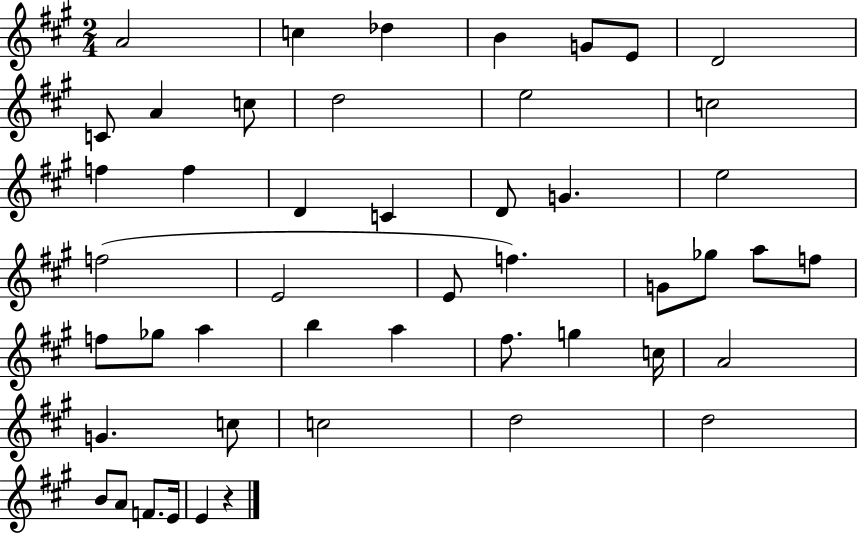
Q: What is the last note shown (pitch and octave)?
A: E4